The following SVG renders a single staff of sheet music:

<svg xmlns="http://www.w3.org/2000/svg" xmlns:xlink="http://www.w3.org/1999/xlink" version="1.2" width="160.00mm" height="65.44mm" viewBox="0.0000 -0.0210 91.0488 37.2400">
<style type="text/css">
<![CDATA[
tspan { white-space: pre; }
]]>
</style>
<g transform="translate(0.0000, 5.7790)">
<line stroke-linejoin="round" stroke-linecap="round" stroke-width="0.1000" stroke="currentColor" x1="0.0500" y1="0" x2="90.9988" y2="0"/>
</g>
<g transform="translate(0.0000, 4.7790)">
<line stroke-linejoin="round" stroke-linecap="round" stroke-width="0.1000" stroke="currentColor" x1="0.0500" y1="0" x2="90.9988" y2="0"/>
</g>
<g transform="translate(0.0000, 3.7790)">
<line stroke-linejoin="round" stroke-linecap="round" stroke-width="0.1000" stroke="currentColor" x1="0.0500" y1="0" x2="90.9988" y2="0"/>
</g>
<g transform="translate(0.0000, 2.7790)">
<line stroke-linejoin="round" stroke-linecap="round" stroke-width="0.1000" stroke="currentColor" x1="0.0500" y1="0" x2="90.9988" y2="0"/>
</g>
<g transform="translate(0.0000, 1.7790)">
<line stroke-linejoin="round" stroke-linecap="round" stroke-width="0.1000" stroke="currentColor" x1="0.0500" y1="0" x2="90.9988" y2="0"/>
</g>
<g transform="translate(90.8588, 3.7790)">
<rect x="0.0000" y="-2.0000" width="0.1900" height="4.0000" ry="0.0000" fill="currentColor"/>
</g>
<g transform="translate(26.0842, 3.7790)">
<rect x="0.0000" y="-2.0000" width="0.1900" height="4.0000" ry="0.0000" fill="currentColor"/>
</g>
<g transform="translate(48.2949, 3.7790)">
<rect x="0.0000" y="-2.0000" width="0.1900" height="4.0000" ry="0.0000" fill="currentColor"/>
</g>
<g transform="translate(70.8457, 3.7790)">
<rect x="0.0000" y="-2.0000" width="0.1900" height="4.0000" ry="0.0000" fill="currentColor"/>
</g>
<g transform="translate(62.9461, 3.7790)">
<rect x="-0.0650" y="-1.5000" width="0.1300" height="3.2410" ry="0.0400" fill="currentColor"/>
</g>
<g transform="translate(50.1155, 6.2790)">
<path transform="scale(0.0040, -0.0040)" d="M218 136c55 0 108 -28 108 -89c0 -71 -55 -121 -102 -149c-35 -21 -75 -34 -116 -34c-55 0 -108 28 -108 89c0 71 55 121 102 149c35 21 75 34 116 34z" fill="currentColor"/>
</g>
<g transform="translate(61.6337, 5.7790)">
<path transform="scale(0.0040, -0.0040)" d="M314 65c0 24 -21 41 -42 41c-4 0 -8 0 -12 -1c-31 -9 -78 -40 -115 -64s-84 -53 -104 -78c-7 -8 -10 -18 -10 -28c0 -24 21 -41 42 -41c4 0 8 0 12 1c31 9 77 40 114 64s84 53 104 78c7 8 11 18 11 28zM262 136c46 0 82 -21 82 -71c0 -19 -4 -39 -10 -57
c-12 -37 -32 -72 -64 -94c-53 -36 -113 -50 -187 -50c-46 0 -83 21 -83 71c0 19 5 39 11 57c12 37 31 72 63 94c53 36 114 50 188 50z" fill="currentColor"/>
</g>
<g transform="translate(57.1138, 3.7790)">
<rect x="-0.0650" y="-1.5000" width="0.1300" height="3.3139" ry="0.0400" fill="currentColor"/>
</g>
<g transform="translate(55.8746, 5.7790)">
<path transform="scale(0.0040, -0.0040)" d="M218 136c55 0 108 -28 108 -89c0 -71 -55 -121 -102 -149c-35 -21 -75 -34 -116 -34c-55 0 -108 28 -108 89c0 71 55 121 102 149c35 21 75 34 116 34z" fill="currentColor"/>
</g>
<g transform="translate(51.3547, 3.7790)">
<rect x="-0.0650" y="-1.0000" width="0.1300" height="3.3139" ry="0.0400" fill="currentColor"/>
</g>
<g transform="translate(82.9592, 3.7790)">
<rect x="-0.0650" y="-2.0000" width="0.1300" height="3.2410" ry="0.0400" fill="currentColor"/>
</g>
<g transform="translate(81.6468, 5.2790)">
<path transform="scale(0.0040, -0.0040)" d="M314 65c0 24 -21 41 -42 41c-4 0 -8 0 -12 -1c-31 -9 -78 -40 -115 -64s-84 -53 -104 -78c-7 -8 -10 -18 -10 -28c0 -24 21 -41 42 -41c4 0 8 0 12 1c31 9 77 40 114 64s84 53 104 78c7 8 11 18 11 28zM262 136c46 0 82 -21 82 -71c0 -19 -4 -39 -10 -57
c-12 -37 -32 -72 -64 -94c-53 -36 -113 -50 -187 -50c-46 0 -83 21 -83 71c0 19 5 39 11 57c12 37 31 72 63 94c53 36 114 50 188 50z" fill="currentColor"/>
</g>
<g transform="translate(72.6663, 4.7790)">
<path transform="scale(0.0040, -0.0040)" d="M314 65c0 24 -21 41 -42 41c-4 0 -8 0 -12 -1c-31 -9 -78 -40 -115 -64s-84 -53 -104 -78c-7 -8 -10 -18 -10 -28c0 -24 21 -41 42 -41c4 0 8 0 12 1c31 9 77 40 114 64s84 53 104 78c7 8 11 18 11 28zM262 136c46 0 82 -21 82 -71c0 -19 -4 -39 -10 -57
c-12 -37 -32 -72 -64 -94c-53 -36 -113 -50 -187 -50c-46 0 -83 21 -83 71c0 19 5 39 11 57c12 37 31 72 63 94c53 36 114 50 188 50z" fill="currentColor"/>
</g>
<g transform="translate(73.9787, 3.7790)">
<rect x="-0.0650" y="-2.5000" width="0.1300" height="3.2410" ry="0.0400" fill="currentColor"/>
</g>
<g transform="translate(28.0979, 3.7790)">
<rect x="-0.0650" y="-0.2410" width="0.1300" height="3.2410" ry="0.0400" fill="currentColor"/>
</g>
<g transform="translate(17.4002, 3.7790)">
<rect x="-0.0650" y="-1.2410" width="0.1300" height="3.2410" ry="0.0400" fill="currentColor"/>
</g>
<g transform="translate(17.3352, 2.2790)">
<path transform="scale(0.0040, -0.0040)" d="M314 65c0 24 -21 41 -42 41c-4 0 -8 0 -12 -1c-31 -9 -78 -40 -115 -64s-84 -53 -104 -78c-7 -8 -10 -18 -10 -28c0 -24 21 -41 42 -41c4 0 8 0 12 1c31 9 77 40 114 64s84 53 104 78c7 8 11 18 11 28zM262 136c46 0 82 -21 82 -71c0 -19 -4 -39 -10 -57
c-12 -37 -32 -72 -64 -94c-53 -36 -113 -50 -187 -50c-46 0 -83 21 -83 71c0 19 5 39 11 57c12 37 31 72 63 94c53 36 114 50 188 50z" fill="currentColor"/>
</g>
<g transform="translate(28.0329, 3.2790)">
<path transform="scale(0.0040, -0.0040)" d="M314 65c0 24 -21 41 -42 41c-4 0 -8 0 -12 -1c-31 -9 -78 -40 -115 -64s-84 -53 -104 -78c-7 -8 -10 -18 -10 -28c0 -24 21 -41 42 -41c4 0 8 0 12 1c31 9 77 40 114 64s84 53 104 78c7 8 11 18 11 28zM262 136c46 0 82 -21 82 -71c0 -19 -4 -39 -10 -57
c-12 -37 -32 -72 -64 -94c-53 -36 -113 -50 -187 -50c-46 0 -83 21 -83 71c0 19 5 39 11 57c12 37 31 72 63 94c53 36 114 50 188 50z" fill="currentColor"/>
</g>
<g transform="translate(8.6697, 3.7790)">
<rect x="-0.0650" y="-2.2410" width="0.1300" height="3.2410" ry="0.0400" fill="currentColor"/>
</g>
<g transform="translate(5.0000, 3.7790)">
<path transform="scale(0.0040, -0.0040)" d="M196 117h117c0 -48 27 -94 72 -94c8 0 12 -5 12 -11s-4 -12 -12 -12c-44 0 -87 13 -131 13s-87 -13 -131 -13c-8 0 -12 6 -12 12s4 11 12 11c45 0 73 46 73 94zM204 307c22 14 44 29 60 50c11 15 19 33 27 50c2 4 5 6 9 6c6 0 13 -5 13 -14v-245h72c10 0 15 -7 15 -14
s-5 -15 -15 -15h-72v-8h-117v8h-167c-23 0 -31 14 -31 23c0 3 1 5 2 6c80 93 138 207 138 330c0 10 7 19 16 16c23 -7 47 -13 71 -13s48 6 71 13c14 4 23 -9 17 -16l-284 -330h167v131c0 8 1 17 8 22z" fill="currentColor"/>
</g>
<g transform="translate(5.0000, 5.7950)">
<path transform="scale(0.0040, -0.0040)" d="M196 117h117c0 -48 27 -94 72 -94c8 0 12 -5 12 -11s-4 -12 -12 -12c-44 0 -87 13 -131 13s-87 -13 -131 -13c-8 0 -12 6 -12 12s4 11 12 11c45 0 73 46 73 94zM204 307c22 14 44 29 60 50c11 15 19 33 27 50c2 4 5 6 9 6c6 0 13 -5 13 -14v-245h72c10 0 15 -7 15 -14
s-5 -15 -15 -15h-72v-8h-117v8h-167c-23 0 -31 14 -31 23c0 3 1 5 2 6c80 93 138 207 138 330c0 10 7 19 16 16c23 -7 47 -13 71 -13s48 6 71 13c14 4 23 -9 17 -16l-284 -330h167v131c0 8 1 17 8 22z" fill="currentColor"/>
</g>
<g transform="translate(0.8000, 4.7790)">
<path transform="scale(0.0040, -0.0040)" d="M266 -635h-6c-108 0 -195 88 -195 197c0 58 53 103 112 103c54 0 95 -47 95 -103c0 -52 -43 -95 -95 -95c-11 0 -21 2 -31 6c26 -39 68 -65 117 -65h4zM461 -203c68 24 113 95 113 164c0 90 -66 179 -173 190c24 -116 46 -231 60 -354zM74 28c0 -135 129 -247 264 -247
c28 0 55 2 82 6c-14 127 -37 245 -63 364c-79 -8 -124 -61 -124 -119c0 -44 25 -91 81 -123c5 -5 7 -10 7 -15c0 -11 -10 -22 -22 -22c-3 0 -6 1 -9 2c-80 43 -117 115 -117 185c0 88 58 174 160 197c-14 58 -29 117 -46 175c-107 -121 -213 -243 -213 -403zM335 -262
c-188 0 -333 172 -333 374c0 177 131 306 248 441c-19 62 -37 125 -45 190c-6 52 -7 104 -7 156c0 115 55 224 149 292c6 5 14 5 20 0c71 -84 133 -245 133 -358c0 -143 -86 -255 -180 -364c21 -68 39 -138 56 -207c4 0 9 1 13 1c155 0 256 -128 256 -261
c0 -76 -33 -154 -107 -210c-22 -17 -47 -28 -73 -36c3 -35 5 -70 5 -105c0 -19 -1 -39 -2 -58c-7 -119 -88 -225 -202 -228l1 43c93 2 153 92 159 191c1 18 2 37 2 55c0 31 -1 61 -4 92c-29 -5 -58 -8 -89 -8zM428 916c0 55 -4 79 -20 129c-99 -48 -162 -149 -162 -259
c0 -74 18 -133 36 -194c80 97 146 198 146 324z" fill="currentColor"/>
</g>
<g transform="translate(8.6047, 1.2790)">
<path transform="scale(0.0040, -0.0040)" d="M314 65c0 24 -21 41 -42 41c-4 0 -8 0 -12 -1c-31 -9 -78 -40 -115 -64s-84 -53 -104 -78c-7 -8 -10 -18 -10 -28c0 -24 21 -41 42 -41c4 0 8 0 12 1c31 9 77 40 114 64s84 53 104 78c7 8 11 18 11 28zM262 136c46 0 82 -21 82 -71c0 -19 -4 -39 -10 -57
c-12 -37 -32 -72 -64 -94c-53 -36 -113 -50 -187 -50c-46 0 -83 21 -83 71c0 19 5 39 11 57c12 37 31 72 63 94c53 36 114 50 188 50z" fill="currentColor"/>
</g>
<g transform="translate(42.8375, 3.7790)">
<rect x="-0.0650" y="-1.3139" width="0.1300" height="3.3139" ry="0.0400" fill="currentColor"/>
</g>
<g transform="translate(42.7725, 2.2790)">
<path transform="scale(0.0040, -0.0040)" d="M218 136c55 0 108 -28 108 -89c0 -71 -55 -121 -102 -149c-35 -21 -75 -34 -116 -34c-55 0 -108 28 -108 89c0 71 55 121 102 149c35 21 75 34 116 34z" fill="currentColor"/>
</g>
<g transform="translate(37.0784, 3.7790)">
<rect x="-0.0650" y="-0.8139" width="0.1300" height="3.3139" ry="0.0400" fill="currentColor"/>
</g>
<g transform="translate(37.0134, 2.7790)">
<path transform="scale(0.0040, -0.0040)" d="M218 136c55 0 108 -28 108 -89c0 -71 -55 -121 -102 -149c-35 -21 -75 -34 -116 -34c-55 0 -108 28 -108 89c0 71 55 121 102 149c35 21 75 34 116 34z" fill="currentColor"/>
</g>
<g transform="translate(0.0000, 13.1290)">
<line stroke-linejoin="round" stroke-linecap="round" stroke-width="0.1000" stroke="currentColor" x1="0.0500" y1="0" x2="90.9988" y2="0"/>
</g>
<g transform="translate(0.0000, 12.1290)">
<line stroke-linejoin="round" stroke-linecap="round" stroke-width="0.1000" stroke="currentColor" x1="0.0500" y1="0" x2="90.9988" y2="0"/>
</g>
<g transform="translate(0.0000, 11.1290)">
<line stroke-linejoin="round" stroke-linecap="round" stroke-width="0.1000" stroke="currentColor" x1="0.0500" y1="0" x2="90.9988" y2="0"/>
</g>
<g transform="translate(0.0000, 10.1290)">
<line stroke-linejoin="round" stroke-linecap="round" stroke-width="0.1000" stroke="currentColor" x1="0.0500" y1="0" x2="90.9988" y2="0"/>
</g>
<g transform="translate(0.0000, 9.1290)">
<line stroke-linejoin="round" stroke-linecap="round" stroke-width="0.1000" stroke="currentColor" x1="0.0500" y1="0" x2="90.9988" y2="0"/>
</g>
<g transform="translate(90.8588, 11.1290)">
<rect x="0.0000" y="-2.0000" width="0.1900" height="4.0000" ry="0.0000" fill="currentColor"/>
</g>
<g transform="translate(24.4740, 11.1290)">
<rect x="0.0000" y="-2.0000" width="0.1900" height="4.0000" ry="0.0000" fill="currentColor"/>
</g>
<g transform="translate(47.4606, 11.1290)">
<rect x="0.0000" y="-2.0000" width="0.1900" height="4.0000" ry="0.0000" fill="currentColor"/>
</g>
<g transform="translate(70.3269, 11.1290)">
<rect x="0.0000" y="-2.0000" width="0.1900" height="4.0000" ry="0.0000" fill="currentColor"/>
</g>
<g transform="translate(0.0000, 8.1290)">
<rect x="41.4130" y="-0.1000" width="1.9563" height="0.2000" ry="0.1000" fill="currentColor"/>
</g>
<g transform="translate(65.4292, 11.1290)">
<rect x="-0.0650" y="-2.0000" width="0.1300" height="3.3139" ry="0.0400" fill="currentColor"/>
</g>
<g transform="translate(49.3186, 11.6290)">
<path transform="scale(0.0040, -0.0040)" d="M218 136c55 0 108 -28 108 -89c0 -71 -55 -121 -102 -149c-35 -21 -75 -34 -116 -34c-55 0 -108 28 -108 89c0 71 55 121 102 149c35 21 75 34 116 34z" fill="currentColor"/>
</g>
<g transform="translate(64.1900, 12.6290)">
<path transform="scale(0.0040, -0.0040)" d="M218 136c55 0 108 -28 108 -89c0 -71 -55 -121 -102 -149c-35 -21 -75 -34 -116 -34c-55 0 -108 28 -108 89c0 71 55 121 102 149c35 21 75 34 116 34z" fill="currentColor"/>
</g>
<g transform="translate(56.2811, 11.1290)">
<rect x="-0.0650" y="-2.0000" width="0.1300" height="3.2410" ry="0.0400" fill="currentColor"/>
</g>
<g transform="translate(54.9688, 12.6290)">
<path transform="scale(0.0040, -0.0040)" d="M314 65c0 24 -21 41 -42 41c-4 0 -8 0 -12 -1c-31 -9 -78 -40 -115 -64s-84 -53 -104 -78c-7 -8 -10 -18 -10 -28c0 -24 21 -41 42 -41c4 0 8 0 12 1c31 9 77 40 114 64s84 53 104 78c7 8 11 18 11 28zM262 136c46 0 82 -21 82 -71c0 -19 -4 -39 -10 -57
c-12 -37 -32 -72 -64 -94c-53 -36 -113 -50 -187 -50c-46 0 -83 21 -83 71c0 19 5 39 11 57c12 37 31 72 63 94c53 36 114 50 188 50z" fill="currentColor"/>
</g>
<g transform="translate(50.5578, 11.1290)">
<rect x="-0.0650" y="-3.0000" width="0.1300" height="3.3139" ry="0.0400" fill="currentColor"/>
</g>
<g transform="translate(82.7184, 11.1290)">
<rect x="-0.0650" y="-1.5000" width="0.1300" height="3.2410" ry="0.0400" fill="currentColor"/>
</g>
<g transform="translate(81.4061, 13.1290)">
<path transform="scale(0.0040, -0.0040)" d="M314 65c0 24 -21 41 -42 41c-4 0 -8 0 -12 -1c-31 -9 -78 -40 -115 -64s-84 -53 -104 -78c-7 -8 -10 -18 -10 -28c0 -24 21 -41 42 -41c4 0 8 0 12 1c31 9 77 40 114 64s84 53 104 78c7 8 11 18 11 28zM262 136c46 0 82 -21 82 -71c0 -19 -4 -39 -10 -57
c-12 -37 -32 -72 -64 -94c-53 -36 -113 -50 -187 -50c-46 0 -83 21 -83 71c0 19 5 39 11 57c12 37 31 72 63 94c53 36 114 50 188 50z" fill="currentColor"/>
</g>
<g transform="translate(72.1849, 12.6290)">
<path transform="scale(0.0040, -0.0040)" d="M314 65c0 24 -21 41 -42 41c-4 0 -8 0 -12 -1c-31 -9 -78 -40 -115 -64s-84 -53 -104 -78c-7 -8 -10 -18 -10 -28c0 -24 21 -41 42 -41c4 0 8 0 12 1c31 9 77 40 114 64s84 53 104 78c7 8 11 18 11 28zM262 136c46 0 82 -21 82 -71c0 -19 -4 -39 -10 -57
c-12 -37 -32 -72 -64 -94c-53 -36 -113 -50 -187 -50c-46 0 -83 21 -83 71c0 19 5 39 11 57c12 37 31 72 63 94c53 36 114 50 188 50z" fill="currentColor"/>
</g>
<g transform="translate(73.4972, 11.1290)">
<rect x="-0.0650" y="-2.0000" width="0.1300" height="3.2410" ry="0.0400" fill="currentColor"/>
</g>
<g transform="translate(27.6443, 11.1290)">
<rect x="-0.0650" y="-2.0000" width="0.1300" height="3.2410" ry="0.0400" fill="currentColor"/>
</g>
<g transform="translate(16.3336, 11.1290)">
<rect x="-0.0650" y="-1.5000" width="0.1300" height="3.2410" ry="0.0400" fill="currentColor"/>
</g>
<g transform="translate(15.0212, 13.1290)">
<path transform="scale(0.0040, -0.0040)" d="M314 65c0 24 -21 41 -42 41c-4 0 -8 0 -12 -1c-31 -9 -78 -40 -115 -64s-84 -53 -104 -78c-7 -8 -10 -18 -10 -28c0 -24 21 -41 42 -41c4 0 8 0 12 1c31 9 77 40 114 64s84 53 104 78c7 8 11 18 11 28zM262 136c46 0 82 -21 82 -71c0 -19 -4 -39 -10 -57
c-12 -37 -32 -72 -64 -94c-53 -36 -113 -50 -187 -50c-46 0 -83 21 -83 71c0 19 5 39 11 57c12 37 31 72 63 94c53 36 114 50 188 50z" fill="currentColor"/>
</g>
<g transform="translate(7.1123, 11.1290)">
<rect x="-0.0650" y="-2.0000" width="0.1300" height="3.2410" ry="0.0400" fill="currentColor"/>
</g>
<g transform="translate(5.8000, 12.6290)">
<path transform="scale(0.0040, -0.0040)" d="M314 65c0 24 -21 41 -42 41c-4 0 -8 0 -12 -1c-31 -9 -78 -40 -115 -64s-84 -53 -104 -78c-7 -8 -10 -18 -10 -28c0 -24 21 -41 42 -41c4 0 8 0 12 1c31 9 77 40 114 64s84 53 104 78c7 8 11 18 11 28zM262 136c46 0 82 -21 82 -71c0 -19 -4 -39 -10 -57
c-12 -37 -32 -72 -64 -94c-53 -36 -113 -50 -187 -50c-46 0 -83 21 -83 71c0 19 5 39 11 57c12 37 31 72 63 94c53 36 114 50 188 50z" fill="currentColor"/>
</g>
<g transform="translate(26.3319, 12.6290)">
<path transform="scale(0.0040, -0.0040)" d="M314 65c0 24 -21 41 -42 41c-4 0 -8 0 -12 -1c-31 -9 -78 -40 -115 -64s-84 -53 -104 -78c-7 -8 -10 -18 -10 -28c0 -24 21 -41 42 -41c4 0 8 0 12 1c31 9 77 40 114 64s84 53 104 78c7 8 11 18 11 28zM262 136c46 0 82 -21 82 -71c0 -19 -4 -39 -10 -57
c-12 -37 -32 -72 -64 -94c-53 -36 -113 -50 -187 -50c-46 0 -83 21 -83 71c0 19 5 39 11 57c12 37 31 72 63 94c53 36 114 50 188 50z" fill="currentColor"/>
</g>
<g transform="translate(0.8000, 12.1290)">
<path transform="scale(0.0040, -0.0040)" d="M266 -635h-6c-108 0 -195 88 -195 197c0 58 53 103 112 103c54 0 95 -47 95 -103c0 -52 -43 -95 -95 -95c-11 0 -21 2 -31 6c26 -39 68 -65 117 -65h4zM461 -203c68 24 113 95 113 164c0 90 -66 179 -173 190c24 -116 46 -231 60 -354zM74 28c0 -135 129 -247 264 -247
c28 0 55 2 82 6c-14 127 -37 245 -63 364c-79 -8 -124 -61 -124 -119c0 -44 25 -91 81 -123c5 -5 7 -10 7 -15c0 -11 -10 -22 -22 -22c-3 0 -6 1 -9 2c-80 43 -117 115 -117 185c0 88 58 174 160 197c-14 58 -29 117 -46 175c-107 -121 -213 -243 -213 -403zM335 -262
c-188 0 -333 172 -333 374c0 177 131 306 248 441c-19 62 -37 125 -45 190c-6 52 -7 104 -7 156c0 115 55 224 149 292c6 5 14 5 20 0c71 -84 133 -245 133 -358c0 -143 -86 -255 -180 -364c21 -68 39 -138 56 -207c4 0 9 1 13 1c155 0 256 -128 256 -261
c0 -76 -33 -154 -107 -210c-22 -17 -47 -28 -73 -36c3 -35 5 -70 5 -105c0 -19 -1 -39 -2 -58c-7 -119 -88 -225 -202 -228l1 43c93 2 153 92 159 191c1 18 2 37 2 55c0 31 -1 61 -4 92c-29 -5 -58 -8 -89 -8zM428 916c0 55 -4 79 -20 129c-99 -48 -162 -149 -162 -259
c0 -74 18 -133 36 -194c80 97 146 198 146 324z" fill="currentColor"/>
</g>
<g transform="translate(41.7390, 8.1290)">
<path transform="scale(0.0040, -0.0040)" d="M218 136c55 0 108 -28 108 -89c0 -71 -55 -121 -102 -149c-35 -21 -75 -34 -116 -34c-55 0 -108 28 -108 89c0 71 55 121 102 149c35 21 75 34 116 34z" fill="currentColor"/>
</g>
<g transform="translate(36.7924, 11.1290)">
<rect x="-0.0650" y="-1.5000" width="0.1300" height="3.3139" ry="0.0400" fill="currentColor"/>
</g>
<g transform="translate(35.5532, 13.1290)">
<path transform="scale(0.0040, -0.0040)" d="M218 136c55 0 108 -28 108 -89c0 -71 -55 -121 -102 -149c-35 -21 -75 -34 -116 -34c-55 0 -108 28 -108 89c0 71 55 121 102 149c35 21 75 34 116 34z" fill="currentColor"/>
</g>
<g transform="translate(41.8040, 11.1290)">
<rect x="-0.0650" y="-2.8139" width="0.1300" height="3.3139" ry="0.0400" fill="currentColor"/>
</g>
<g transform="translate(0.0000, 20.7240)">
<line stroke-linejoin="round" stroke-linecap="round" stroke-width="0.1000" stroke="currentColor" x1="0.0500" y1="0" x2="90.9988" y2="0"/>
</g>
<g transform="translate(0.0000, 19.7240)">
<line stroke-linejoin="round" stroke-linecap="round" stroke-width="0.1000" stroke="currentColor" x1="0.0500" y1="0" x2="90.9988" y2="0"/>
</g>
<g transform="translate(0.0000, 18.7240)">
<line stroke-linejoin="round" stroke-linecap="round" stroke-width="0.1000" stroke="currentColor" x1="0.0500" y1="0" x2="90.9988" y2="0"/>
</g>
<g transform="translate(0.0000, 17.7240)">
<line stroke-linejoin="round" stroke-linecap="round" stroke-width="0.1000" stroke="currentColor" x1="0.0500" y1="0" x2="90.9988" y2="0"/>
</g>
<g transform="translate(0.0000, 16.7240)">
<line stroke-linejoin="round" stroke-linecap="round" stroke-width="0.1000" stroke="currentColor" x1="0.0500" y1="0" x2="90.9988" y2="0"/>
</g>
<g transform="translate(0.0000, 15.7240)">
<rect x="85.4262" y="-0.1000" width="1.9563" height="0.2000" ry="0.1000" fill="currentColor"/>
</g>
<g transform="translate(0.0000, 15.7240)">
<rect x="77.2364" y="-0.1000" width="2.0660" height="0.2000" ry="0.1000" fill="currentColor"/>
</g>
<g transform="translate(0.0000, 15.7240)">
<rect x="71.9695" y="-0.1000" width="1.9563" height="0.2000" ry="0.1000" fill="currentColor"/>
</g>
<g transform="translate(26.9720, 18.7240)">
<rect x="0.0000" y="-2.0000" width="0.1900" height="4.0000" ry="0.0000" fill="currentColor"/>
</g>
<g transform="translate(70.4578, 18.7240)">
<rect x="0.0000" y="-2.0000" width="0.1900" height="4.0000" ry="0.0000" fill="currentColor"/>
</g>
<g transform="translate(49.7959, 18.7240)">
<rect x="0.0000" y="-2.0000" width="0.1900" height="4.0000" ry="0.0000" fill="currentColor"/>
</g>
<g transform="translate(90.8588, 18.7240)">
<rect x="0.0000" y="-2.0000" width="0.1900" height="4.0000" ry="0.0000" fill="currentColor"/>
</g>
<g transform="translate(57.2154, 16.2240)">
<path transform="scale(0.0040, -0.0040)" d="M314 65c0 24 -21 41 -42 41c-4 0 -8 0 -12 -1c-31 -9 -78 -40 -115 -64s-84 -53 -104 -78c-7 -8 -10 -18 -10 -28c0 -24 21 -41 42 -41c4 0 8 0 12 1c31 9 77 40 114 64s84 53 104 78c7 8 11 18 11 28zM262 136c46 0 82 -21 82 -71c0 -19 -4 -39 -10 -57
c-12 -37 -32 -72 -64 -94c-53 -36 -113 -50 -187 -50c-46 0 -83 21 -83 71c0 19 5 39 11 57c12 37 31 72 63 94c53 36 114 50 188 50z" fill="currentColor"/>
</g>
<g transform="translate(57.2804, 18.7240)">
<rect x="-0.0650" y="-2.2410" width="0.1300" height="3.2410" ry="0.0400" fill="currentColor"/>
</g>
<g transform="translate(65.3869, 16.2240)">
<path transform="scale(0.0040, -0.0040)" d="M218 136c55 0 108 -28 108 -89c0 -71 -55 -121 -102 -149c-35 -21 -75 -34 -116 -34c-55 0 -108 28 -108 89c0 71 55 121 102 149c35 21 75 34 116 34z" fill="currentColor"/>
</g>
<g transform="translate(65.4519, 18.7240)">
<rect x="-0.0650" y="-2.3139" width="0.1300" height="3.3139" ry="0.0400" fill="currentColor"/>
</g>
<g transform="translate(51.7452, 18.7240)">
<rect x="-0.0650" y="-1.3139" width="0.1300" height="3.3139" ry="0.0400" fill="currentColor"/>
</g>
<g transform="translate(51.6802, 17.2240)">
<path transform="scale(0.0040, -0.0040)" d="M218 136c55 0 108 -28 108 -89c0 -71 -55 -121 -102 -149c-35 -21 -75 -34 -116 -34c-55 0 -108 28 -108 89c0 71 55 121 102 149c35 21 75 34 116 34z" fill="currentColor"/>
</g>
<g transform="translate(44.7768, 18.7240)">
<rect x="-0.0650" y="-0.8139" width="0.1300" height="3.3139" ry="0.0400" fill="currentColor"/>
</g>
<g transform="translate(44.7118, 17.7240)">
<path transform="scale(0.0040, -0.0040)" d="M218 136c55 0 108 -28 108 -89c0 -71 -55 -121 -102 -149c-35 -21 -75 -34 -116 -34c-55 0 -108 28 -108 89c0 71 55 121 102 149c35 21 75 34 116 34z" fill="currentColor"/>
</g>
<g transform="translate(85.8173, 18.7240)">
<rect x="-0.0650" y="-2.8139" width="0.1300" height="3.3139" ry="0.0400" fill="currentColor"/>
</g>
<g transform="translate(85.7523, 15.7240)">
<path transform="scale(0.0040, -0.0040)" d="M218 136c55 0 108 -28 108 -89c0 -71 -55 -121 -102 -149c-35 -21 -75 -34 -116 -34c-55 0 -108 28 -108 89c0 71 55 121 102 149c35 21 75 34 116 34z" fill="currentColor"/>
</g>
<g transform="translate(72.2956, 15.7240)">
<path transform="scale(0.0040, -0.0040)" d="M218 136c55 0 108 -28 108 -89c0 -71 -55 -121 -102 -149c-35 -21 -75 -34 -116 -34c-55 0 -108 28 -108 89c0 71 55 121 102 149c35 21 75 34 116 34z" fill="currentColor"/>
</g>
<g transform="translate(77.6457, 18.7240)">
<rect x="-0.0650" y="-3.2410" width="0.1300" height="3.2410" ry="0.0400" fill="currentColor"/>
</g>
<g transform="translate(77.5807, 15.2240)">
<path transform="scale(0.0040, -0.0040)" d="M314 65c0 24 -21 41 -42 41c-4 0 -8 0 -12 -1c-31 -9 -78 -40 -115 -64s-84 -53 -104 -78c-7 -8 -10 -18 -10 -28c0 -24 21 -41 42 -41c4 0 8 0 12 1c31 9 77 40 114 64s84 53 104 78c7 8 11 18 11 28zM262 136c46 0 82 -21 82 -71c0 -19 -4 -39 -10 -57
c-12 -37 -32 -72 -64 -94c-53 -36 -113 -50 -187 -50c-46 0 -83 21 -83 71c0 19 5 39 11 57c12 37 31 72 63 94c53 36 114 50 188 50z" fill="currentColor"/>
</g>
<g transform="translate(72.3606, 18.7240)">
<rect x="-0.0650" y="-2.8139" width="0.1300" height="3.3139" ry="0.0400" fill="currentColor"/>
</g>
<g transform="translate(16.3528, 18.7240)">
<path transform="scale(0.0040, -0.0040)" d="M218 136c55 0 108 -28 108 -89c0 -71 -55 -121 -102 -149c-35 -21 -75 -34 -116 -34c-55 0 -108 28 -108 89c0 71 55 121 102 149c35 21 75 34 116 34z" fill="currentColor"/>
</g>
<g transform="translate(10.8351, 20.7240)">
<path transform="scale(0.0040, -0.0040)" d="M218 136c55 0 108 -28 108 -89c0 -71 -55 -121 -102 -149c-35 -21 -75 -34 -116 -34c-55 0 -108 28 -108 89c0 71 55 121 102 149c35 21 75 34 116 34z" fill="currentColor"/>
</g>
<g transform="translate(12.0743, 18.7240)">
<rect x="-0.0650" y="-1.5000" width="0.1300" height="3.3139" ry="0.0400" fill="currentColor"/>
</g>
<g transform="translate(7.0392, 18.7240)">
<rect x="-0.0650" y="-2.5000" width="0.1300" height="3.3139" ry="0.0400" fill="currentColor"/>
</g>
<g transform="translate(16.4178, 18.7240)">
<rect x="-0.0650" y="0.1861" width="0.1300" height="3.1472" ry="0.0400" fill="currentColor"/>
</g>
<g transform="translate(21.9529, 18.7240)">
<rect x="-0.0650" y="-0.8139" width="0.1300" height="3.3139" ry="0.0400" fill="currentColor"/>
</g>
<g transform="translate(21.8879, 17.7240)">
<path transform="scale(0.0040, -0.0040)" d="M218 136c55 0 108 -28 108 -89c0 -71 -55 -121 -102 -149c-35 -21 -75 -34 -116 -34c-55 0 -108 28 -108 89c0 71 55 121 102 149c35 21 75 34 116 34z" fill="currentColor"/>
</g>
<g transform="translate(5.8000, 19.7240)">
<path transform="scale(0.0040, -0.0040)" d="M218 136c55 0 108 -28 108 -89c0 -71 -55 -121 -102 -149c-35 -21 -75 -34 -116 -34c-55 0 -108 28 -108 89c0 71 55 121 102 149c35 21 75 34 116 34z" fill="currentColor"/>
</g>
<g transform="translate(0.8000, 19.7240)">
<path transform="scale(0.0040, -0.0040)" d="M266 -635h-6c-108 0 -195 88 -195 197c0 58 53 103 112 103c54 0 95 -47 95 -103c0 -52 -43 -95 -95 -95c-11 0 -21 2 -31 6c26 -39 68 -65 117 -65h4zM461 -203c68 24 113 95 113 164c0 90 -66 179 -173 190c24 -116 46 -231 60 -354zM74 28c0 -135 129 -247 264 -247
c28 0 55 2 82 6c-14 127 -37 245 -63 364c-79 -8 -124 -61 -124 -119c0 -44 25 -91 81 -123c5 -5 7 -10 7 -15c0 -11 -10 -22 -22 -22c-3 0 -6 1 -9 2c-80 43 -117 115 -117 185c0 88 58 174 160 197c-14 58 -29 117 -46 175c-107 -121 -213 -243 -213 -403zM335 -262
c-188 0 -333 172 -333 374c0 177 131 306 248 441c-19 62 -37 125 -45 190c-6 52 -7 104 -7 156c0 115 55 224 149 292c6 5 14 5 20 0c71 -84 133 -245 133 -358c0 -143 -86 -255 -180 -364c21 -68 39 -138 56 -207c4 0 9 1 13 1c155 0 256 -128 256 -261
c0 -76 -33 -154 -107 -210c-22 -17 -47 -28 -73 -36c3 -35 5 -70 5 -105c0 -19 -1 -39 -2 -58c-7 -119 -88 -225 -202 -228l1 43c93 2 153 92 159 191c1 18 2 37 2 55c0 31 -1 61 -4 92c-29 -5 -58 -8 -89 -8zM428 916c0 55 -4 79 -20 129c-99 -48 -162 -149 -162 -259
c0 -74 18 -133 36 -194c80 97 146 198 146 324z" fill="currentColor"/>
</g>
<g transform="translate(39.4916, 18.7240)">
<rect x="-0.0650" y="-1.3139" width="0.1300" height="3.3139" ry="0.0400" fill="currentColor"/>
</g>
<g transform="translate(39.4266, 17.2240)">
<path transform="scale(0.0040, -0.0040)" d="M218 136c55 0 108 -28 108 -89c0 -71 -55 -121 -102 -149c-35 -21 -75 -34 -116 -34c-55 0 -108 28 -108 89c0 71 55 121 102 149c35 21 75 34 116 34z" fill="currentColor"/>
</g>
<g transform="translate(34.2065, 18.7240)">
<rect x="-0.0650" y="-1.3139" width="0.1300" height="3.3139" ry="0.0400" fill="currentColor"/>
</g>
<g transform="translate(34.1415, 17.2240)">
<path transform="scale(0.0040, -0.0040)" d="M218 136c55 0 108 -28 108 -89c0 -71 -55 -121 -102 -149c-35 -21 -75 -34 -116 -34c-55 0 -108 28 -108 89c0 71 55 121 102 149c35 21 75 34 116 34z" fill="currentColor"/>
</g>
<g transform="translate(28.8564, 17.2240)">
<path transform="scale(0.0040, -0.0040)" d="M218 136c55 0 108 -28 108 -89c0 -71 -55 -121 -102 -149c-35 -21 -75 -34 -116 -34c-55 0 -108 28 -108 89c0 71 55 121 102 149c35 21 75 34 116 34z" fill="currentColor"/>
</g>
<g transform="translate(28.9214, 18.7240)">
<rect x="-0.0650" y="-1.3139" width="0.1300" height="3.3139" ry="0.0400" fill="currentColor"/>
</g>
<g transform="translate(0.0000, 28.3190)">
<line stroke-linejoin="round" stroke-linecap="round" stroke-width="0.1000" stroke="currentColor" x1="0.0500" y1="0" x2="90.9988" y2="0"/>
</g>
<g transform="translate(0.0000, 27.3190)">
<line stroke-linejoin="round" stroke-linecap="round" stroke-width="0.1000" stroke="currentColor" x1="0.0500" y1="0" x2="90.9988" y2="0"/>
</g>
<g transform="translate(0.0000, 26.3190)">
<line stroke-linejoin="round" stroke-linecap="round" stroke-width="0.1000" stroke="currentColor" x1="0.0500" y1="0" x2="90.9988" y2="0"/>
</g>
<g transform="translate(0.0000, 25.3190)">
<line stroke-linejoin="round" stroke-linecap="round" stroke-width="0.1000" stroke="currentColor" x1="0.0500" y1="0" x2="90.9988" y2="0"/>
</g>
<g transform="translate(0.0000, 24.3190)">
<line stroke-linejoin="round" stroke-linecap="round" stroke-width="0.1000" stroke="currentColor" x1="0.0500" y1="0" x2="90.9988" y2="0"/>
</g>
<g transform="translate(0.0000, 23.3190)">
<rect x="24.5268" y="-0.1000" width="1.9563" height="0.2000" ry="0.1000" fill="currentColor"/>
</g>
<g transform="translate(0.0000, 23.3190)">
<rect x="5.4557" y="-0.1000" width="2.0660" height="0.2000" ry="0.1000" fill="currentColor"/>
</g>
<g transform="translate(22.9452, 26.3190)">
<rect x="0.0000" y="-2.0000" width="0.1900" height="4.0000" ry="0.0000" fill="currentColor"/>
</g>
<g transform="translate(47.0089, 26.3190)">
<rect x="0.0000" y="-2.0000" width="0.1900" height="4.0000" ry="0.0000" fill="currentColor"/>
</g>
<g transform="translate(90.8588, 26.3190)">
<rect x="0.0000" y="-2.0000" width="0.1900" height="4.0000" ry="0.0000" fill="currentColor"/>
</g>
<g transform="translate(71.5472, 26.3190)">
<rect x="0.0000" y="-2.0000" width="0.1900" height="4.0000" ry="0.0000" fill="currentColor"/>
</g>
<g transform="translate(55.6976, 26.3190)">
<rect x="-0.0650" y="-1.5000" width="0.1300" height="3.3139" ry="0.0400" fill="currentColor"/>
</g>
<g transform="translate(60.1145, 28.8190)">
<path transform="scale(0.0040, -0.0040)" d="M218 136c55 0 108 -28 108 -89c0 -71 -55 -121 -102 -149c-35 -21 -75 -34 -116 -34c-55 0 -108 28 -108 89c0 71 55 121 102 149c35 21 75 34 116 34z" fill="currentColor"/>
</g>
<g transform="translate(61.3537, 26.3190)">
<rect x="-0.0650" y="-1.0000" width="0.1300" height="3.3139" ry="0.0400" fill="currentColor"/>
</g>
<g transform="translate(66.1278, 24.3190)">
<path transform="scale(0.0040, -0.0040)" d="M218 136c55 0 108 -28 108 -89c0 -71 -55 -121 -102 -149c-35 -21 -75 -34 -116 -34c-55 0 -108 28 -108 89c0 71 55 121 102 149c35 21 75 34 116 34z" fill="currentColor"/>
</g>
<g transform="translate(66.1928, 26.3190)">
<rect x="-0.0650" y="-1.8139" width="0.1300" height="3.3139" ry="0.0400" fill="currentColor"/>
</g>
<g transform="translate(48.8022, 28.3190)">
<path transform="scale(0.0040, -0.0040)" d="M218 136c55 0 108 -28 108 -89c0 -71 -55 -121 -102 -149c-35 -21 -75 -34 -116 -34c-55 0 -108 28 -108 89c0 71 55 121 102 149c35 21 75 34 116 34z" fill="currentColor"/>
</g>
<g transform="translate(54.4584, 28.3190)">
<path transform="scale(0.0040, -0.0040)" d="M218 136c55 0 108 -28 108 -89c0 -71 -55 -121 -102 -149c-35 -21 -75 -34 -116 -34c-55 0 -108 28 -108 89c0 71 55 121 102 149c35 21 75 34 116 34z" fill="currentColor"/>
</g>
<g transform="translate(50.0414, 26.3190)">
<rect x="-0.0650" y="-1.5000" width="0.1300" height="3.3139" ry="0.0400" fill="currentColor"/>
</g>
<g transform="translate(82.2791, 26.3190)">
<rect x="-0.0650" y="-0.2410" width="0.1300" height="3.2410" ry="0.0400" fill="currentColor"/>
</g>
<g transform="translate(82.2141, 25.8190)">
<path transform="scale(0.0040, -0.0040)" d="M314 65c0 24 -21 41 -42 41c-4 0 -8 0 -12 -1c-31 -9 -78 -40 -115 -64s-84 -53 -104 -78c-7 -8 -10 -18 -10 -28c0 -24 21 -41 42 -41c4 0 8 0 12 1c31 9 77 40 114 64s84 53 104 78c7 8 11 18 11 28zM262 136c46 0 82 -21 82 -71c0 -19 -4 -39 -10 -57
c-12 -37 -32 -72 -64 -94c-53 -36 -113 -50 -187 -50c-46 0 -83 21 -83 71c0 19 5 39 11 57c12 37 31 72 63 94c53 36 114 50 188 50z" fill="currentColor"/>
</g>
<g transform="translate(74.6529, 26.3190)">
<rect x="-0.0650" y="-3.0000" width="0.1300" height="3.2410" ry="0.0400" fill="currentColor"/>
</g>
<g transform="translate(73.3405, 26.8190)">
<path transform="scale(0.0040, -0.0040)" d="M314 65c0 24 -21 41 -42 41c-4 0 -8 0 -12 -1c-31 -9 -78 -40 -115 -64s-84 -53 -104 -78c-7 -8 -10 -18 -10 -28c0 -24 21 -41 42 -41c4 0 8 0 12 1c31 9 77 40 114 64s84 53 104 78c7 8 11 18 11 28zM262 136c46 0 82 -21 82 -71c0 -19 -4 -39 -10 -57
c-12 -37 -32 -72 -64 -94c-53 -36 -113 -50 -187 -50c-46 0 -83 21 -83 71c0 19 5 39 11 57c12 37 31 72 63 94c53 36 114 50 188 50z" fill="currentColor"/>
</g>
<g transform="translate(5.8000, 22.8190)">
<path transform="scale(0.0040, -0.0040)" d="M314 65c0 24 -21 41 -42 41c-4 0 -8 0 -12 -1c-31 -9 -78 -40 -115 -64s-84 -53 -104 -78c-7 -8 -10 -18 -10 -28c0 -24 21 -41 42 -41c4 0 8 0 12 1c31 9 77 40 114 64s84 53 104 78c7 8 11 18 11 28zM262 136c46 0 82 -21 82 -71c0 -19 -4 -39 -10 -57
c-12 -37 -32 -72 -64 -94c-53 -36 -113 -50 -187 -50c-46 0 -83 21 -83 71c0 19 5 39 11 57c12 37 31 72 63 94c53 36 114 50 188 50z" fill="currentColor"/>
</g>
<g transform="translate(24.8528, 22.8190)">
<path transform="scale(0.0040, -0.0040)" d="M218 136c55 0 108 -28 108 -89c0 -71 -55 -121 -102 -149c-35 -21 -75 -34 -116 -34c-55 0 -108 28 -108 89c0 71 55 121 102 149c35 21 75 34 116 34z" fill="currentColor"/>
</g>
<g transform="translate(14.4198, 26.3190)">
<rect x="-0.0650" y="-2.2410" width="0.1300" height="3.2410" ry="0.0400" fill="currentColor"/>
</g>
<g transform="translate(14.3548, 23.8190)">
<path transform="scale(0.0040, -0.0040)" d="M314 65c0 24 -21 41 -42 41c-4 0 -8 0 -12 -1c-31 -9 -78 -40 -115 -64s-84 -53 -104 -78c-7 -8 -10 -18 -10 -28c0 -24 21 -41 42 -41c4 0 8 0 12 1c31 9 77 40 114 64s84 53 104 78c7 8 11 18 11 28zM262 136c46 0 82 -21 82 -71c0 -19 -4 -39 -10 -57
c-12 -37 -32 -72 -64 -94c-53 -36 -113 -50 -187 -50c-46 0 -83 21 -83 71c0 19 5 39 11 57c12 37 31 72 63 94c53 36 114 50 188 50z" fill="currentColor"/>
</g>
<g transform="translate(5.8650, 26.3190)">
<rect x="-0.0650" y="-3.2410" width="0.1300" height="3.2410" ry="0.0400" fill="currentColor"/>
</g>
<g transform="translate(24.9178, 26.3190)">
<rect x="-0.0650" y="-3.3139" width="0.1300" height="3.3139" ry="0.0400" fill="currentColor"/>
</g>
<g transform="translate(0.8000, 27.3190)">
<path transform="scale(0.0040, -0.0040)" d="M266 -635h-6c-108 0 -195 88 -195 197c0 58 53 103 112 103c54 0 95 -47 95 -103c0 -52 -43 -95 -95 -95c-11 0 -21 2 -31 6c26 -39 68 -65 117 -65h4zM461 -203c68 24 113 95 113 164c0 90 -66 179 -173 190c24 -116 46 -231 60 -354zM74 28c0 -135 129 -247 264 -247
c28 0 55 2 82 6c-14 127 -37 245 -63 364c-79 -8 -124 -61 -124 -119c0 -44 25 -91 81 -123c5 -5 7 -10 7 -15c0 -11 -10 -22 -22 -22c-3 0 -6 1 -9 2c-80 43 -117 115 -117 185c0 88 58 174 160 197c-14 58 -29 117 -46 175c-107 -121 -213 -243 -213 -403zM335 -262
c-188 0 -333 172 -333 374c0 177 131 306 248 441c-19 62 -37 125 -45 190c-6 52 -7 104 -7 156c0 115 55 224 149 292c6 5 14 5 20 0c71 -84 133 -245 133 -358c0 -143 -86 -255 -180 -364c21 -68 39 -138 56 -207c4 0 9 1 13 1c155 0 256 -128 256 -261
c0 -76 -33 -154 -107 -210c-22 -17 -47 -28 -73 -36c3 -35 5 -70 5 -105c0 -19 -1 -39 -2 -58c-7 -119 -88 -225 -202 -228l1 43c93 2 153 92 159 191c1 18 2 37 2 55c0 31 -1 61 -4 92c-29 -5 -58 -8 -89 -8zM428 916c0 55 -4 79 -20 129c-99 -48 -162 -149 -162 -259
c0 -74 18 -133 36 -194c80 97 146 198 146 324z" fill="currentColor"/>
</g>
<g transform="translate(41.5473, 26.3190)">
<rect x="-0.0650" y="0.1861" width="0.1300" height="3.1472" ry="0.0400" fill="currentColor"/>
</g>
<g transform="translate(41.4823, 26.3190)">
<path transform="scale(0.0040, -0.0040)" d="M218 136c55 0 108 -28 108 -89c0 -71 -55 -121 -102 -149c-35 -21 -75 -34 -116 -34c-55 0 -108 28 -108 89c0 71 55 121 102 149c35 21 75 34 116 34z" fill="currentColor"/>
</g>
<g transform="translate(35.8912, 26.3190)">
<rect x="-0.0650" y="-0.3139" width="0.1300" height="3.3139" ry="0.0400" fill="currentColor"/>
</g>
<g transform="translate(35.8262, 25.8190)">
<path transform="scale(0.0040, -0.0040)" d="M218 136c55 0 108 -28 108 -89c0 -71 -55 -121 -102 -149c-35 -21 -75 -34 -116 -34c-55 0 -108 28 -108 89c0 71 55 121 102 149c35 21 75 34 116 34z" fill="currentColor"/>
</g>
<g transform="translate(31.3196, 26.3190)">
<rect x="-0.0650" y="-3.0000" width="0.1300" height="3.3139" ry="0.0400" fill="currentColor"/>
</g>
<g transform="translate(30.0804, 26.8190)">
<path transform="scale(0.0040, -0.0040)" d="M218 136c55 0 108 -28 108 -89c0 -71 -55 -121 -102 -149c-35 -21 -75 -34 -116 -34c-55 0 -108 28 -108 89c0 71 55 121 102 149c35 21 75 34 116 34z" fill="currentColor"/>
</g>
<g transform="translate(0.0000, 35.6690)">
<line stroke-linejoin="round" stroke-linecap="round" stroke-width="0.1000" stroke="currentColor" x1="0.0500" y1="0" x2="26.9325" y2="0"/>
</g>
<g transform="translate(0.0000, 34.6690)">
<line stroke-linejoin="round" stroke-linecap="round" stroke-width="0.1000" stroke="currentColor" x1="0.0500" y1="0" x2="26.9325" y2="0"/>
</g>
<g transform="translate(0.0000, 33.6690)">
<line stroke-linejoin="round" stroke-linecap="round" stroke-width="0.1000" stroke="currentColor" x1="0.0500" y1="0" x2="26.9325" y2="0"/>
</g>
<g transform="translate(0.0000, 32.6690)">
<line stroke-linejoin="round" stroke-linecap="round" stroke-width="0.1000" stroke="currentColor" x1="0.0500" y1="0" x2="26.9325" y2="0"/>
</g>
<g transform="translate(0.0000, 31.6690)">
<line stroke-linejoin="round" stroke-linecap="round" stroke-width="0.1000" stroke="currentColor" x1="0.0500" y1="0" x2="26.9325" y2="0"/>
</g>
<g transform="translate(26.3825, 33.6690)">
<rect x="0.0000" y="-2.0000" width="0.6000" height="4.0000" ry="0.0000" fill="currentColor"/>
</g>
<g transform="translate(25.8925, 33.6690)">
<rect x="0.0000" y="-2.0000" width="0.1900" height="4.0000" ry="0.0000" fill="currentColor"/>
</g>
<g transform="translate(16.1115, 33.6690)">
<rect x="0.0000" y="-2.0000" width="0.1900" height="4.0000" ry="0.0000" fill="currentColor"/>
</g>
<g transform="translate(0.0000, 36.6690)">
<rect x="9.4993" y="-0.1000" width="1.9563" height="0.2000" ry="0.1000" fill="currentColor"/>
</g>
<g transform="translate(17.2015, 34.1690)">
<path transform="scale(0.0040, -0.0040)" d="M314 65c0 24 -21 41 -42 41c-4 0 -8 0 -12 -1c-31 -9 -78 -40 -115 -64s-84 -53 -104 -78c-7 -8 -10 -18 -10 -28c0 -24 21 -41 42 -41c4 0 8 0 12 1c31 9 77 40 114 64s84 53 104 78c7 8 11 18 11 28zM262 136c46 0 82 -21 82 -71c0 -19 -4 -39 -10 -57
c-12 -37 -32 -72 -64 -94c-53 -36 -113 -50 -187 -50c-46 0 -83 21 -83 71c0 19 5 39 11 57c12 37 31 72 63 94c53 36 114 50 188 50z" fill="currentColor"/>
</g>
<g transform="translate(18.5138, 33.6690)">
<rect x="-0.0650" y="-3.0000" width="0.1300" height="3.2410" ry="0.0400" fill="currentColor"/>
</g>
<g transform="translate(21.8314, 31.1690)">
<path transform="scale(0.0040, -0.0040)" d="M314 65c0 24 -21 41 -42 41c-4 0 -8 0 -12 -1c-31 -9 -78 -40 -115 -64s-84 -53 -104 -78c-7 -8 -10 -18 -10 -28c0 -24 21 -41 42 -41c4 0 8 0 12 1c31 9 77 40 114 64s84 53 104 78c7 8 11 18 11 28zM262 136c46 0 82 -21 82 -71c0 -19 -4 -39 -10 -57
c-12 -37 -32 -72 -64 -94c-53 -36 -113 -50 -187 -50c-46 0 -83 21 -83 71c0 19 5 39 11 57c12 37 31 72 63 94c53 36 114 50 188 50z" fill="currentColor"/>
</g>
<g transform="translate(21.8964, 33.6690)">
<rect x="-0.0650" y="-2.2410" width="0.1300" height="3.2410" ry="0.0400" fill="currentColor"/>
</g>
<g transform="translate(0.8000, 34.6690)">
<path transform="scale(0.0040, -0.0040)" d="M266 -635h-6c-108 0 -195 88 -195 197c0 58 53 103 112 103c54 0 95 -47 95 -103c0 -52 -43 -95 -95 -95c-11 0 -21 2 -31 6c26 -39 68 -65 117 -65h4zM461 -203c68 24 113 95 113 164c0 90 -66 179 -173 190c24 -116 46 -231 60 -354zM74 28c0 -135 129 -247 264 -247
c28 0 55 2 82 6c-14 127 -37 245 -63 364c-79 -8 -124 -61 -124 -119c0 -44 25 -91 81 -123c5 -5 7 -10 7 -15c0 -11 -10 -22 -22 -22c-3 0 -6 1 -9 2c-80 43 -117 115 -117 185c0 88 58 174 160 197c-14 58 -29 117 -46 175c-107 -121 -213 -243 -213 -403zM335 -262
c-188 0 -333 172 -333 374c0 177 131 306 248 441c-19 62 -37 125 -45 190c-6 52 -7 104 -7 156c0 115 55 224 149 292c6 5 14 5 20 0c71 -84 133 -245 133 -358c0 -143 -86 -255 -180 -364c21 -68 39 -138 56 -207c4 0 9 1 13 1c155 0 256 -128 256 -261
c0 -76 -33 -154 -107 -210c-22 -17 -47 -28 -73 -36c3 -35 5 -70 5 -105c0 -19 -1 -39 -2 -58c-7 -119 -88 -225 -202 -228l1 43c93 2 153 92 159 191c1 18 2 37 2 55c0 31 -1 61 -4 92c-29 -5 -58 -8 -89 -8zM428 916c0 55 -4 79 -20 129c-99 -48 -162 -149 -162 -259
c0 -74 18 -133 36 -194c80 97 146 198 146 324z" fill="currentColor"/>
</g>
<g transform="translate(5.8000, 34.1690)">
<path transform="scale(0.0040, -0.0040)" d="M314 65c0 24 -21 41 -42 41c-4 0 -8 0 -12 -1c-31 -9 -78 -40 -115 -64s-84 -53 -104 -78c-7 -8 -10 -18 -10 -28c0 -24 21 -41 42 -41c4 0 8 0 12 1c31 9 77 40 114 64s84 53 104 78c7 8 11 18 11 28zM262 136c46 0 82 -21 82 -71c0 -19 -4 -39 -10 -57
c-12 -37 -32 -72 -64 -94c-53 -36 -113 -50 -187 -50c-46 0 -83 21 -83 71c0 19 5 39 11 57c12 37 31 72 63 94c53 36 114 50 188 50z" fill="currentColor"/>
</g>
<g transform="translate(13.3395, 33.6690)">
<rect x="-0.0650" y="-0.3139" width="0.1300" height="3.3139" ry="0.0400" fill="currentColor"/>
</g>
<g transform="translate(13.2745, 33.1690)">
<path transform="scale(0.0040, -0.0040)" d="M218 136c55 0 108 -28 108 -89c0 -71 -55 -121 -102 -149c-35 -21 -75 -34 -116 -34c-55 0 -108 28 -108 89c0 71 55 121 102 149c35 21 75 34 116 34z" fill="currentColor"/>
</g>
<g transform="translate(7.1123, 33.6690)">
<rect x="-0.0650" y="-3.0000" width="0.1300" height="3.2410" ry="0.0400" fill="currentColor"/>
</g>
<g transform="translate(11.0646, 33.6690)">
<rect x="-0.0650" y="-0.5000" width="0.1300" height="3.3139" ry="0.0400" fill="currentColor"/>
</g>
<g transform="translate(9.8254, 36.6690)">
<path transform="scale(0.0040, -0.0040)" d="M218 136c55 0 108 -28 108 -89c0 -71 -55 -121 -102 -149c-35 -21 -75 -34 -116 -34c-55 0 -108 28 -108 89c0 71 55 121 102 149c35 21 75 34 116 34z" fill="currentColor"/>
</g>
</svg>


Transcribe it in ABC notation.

X:1
T:
M:4/4
L:1/8
K:C
g4 e4 | c4 d2 e2 | D2 E2 E4 | G4 F4 |
F4 E4 | F4 E2 a2 | A2 F4 F2 | F4 E4 |
G2 E2 B2 d2 | e2 e2 e2 d2 | e2 g4 g2 | a2 b4 a2 |
b4 g4 | b2 A2 c2 B2 | E2 E2 D2 f2 | A4 c4 |
A4 C2 c2 | A4 g4 |]